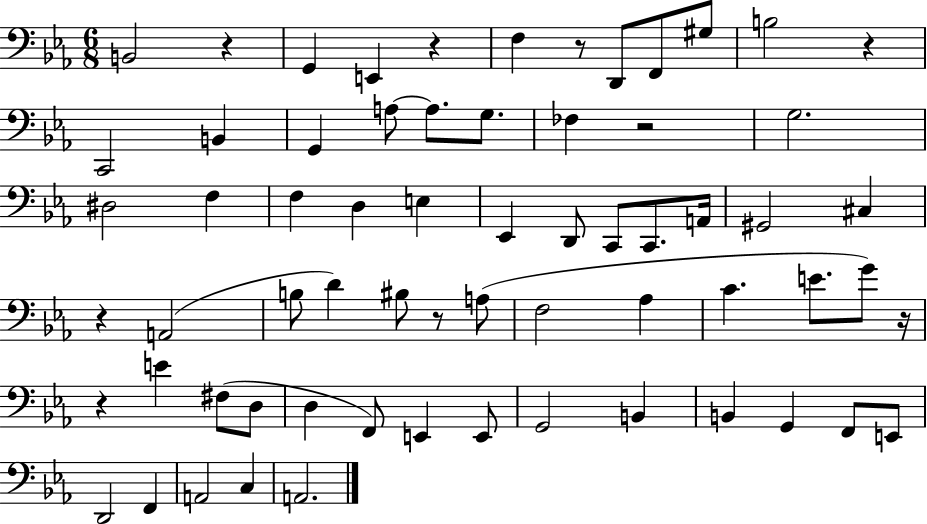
B2/h R/q G2/q E2/q R/q F3/q R/e D2/e F2/e G#3/e B3/h R/q C2/h B2/q G2/q A3/e A3/e. G3/e. Fb3/q R/h G3/h. D#3/h F3/q F3/q D3/q E3/q Eb2/q D2/e C2/e C2/e. A2/s G#2/h C#3/q R/q A2/h B3/e D4/q B#3/e R/e A3/e F3/h Ab3/q C4/q. E4/e. G4/e R/s R/q E4/q F#3/e D3/e D3/q F2/e E2/q E2/e G2/h B2/q B2/q G2/q F2/e E2/e D2/h F2/q A2/h C3/q A2/h.